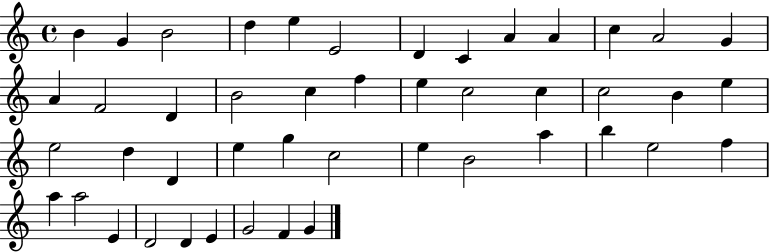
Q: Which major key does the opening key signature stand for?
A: C major